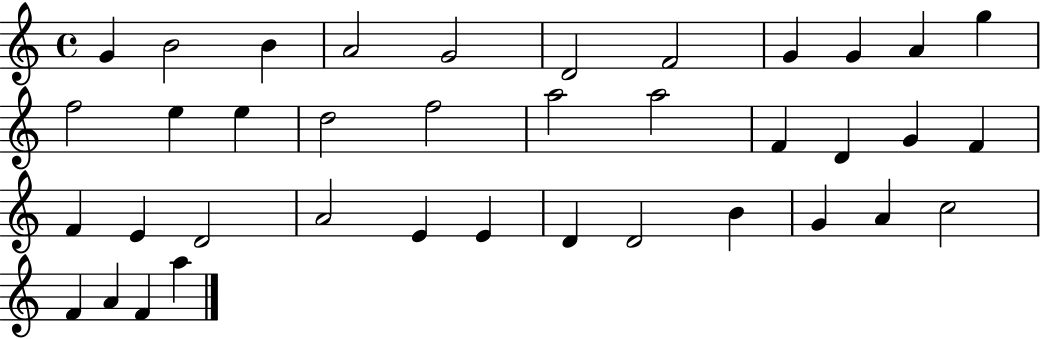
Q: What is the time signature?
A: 4/4